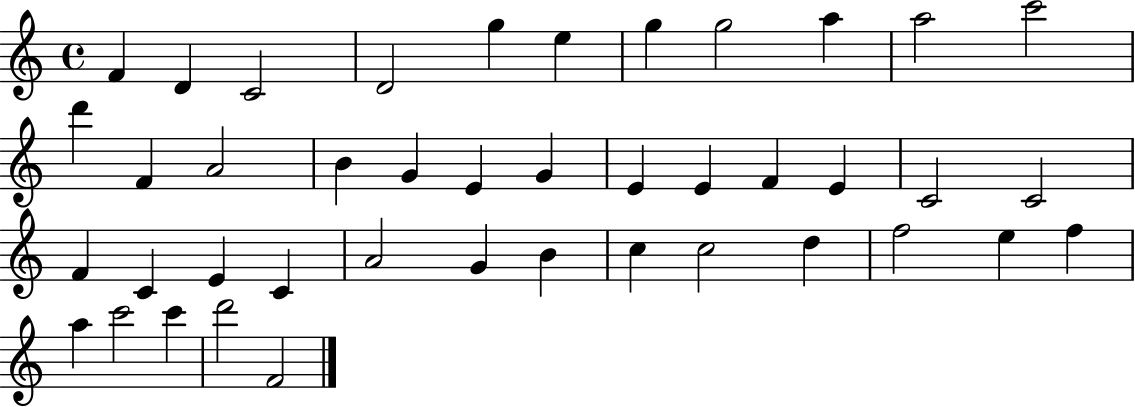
{
  \clef treble
  \time 4/4
  \defaultTimeSignature
  \key c \major
  f'4 d'4 c'2 | d'2 g''4 e''4 | g''4 g''2 a''4 | a''2 c'''2 | \break d'''4 f'4 a'2 | b'4 g'4 e'4 g'4 | e'4 e'4 f'4 e'4 | c'2 c'2 | \break f'4 c'4 e'4 c'4 | a'2 g'4 b'4 | c''4 c''2 d''4 | f''2 e''4 f''4 | \break a''4 c'''2 c'''4 | d'''2 f'2 | \bar "|."
}